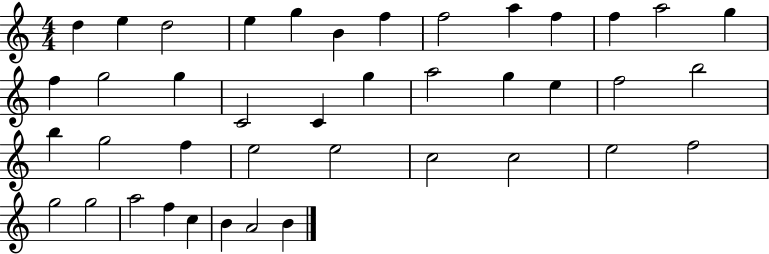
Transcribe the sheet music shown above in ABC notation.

X:1
T:
M:4/4
L:1/8
K:C
d2 e2 d4 | e2 g2 B2 f2 | f4 a2 f2 | f2 a4 g2 |
f2 g4 g2 | C4 C2 g2 | a4 g2 e2 | f4 b4 |
b2 g4 f2 | e4 e4 | c4 c4 | e4 f4 |
g4 g4 | a4 f2 c2 | B2 A4 B2 |]